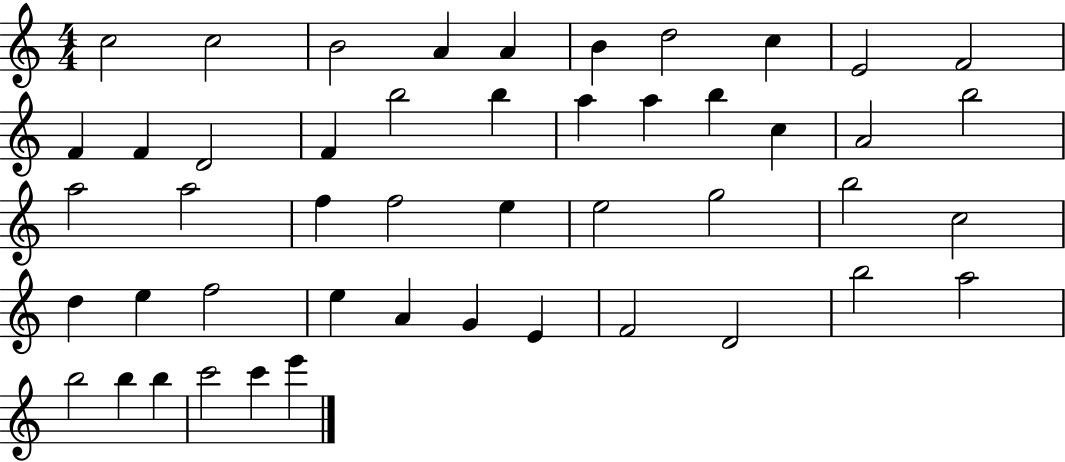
C5/h C5/h B4/h A4/q A4/q B4/q D5/h C5/q E4/h F4/h F4/q F4/q D4/h F4/q B5/h B5/q A5/q A5/q B5/q C5/q A4/h B5/h A5/h A5/h F5/q F5/h E5/q E5/h G5/h B5/h C5/h D5/q E5/q F5/h E5/q A4/q G4/q E4/q F4/h D4/h B5/h A5/h B5/h B5/q B5/q C6/h C6/q E6/q